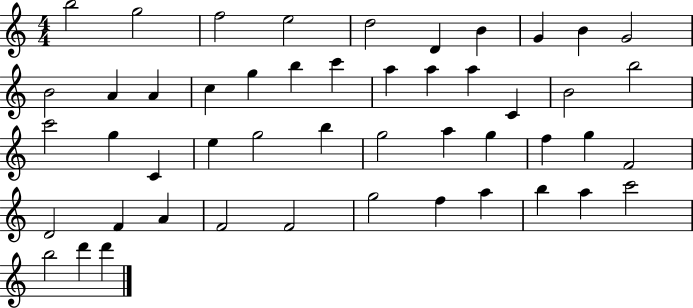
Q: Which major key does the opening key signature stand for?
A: C major